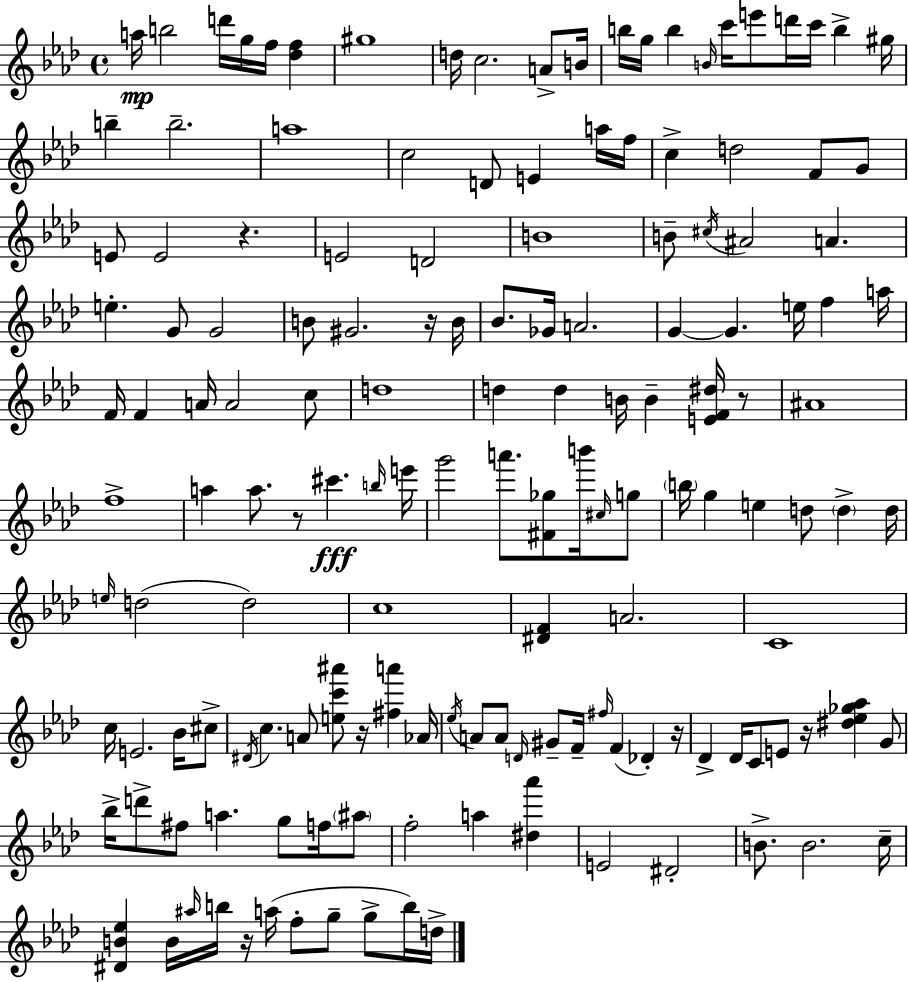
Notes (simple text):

A5/s B5/h D6/s G5/s F5/s [Db5,F5]/q G#5/w D5/s C5/h. A4/e B4/s B5/s G5/s B5/q {B4/s} C6/s E6/e D6/s C6/s B5/q G#5/s B5/q B5/h. A5/w C5/h D4/e E4/q A5/s F5/s C5/q D5/h F4/e G4/e E4/e E4/h R/q. E4/h D4/h B4/w B4/e {C#5/s} A#4/h A4/q. E5/q. G4/e G4/h B4/e G#4/h. R/s B4/s Bb4/e. Gb4/s A4/h. G4/q G4/q. E5/s F5/q A5/s F4/s F4/q A4/s A4/h C5/e D5/w D5/q D5/q B4/s B4/q [E4,F4,D#5]/s R/e A#4/w F5/w A5/q A5/e. R/e C#6/q. {B5/s} E6/s G6/h A6/e. [F#4,Gb5]/e B6/s {C#5/s} G5/e B5/s G5/q E5/q D5/e D5/q D5/s {E5/s} D5/h D5/h C5/w [D#4,F4]/q A4/h. C4/w C5/s E4/h. Bb4/s C#5/e {D#4/s} C5/q. A4/e [E5,C6,A#6]/e R/s [F#5,A6]/q Ab4/s {Eb5/s} A4/e A4/e {D4/s} G#4/e F4/s {F#5/s} F4/q Db4/q R/s Db4/q Db4/s C4/e E4/e R/s [D#5,Eb5,Gb5,Ab5]/q G4/e Bb5/s D6/e F#5/e A5/q. G5/e F5/s A#5/e F5/h A5/q [D#5,Ab6]/q E4/h D#4/h B4/e. B4/h. C5/s [D#4,B4,Eb5]/q B4/s {A#5/s} B5/s R/s A5/s F5/e G5/e G5/e B5/s D5/s